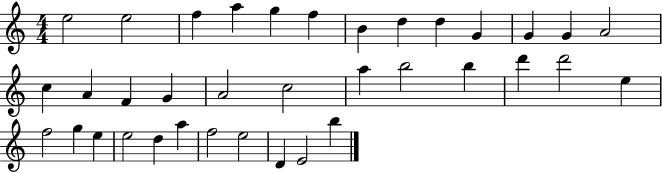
{
  \clef treble
  \numericTimeSignature
  \time 4/4
  \key c \major
  e''2 e''2 | f''4 a''4 g''4 f''4 | b'4 d''4 d''4 g'4 | g'4 g'4 a'2 | \break c''4 a'4 f'4 g'4 | a'2 c''2 | a''4 b''2 b''4 | d'''4 d'''2 e''4 | \break f''2 g''4 e''4 | e''2 d''4 a''4 | f''2 e''2 | d'4 e'2 b''4 | \break \bar "|."
}